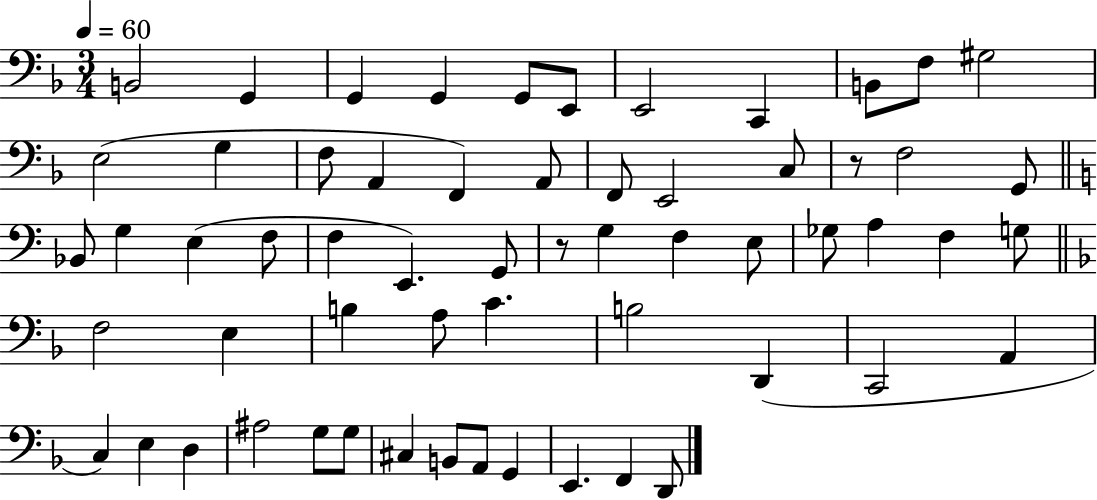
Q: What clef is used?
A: bass